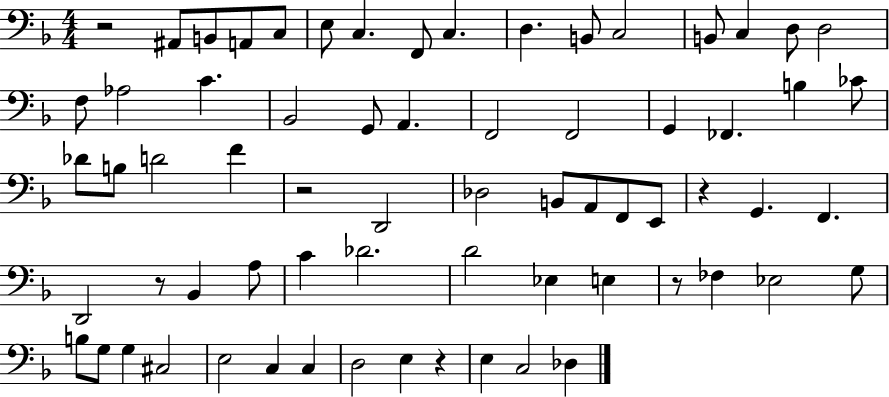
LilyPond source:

{
  \clef bass
  \numericTimeSignature
  \time 4/4
  \key f \major
  r2 ais,8 b,8 a,8 c8 | e8 c4. f,8 c4. | d4. b,8 c2 | b,8 c4 d8 d2 | \break f8 aes2 c'4. | bes,2 g,8 a,4. | f,2 f,2 | g,4 fes,4. b4 ces'8 | \break des'8 b8 d'2 f'4 | r2 d,2 | des2 b,8 a,8 f,8 e,8 | r4 g,4. f,4. | \break d,2 r8 bes,4 a8 | c'4 des'2. | d'2 ees4 e4 | r8 fes4 ees2 g8 | \break b8 g8 g4 cis2 | e2 c4 c4 | d2 e4 r4 | e4 c2 des4 | \break \bar "|."
}